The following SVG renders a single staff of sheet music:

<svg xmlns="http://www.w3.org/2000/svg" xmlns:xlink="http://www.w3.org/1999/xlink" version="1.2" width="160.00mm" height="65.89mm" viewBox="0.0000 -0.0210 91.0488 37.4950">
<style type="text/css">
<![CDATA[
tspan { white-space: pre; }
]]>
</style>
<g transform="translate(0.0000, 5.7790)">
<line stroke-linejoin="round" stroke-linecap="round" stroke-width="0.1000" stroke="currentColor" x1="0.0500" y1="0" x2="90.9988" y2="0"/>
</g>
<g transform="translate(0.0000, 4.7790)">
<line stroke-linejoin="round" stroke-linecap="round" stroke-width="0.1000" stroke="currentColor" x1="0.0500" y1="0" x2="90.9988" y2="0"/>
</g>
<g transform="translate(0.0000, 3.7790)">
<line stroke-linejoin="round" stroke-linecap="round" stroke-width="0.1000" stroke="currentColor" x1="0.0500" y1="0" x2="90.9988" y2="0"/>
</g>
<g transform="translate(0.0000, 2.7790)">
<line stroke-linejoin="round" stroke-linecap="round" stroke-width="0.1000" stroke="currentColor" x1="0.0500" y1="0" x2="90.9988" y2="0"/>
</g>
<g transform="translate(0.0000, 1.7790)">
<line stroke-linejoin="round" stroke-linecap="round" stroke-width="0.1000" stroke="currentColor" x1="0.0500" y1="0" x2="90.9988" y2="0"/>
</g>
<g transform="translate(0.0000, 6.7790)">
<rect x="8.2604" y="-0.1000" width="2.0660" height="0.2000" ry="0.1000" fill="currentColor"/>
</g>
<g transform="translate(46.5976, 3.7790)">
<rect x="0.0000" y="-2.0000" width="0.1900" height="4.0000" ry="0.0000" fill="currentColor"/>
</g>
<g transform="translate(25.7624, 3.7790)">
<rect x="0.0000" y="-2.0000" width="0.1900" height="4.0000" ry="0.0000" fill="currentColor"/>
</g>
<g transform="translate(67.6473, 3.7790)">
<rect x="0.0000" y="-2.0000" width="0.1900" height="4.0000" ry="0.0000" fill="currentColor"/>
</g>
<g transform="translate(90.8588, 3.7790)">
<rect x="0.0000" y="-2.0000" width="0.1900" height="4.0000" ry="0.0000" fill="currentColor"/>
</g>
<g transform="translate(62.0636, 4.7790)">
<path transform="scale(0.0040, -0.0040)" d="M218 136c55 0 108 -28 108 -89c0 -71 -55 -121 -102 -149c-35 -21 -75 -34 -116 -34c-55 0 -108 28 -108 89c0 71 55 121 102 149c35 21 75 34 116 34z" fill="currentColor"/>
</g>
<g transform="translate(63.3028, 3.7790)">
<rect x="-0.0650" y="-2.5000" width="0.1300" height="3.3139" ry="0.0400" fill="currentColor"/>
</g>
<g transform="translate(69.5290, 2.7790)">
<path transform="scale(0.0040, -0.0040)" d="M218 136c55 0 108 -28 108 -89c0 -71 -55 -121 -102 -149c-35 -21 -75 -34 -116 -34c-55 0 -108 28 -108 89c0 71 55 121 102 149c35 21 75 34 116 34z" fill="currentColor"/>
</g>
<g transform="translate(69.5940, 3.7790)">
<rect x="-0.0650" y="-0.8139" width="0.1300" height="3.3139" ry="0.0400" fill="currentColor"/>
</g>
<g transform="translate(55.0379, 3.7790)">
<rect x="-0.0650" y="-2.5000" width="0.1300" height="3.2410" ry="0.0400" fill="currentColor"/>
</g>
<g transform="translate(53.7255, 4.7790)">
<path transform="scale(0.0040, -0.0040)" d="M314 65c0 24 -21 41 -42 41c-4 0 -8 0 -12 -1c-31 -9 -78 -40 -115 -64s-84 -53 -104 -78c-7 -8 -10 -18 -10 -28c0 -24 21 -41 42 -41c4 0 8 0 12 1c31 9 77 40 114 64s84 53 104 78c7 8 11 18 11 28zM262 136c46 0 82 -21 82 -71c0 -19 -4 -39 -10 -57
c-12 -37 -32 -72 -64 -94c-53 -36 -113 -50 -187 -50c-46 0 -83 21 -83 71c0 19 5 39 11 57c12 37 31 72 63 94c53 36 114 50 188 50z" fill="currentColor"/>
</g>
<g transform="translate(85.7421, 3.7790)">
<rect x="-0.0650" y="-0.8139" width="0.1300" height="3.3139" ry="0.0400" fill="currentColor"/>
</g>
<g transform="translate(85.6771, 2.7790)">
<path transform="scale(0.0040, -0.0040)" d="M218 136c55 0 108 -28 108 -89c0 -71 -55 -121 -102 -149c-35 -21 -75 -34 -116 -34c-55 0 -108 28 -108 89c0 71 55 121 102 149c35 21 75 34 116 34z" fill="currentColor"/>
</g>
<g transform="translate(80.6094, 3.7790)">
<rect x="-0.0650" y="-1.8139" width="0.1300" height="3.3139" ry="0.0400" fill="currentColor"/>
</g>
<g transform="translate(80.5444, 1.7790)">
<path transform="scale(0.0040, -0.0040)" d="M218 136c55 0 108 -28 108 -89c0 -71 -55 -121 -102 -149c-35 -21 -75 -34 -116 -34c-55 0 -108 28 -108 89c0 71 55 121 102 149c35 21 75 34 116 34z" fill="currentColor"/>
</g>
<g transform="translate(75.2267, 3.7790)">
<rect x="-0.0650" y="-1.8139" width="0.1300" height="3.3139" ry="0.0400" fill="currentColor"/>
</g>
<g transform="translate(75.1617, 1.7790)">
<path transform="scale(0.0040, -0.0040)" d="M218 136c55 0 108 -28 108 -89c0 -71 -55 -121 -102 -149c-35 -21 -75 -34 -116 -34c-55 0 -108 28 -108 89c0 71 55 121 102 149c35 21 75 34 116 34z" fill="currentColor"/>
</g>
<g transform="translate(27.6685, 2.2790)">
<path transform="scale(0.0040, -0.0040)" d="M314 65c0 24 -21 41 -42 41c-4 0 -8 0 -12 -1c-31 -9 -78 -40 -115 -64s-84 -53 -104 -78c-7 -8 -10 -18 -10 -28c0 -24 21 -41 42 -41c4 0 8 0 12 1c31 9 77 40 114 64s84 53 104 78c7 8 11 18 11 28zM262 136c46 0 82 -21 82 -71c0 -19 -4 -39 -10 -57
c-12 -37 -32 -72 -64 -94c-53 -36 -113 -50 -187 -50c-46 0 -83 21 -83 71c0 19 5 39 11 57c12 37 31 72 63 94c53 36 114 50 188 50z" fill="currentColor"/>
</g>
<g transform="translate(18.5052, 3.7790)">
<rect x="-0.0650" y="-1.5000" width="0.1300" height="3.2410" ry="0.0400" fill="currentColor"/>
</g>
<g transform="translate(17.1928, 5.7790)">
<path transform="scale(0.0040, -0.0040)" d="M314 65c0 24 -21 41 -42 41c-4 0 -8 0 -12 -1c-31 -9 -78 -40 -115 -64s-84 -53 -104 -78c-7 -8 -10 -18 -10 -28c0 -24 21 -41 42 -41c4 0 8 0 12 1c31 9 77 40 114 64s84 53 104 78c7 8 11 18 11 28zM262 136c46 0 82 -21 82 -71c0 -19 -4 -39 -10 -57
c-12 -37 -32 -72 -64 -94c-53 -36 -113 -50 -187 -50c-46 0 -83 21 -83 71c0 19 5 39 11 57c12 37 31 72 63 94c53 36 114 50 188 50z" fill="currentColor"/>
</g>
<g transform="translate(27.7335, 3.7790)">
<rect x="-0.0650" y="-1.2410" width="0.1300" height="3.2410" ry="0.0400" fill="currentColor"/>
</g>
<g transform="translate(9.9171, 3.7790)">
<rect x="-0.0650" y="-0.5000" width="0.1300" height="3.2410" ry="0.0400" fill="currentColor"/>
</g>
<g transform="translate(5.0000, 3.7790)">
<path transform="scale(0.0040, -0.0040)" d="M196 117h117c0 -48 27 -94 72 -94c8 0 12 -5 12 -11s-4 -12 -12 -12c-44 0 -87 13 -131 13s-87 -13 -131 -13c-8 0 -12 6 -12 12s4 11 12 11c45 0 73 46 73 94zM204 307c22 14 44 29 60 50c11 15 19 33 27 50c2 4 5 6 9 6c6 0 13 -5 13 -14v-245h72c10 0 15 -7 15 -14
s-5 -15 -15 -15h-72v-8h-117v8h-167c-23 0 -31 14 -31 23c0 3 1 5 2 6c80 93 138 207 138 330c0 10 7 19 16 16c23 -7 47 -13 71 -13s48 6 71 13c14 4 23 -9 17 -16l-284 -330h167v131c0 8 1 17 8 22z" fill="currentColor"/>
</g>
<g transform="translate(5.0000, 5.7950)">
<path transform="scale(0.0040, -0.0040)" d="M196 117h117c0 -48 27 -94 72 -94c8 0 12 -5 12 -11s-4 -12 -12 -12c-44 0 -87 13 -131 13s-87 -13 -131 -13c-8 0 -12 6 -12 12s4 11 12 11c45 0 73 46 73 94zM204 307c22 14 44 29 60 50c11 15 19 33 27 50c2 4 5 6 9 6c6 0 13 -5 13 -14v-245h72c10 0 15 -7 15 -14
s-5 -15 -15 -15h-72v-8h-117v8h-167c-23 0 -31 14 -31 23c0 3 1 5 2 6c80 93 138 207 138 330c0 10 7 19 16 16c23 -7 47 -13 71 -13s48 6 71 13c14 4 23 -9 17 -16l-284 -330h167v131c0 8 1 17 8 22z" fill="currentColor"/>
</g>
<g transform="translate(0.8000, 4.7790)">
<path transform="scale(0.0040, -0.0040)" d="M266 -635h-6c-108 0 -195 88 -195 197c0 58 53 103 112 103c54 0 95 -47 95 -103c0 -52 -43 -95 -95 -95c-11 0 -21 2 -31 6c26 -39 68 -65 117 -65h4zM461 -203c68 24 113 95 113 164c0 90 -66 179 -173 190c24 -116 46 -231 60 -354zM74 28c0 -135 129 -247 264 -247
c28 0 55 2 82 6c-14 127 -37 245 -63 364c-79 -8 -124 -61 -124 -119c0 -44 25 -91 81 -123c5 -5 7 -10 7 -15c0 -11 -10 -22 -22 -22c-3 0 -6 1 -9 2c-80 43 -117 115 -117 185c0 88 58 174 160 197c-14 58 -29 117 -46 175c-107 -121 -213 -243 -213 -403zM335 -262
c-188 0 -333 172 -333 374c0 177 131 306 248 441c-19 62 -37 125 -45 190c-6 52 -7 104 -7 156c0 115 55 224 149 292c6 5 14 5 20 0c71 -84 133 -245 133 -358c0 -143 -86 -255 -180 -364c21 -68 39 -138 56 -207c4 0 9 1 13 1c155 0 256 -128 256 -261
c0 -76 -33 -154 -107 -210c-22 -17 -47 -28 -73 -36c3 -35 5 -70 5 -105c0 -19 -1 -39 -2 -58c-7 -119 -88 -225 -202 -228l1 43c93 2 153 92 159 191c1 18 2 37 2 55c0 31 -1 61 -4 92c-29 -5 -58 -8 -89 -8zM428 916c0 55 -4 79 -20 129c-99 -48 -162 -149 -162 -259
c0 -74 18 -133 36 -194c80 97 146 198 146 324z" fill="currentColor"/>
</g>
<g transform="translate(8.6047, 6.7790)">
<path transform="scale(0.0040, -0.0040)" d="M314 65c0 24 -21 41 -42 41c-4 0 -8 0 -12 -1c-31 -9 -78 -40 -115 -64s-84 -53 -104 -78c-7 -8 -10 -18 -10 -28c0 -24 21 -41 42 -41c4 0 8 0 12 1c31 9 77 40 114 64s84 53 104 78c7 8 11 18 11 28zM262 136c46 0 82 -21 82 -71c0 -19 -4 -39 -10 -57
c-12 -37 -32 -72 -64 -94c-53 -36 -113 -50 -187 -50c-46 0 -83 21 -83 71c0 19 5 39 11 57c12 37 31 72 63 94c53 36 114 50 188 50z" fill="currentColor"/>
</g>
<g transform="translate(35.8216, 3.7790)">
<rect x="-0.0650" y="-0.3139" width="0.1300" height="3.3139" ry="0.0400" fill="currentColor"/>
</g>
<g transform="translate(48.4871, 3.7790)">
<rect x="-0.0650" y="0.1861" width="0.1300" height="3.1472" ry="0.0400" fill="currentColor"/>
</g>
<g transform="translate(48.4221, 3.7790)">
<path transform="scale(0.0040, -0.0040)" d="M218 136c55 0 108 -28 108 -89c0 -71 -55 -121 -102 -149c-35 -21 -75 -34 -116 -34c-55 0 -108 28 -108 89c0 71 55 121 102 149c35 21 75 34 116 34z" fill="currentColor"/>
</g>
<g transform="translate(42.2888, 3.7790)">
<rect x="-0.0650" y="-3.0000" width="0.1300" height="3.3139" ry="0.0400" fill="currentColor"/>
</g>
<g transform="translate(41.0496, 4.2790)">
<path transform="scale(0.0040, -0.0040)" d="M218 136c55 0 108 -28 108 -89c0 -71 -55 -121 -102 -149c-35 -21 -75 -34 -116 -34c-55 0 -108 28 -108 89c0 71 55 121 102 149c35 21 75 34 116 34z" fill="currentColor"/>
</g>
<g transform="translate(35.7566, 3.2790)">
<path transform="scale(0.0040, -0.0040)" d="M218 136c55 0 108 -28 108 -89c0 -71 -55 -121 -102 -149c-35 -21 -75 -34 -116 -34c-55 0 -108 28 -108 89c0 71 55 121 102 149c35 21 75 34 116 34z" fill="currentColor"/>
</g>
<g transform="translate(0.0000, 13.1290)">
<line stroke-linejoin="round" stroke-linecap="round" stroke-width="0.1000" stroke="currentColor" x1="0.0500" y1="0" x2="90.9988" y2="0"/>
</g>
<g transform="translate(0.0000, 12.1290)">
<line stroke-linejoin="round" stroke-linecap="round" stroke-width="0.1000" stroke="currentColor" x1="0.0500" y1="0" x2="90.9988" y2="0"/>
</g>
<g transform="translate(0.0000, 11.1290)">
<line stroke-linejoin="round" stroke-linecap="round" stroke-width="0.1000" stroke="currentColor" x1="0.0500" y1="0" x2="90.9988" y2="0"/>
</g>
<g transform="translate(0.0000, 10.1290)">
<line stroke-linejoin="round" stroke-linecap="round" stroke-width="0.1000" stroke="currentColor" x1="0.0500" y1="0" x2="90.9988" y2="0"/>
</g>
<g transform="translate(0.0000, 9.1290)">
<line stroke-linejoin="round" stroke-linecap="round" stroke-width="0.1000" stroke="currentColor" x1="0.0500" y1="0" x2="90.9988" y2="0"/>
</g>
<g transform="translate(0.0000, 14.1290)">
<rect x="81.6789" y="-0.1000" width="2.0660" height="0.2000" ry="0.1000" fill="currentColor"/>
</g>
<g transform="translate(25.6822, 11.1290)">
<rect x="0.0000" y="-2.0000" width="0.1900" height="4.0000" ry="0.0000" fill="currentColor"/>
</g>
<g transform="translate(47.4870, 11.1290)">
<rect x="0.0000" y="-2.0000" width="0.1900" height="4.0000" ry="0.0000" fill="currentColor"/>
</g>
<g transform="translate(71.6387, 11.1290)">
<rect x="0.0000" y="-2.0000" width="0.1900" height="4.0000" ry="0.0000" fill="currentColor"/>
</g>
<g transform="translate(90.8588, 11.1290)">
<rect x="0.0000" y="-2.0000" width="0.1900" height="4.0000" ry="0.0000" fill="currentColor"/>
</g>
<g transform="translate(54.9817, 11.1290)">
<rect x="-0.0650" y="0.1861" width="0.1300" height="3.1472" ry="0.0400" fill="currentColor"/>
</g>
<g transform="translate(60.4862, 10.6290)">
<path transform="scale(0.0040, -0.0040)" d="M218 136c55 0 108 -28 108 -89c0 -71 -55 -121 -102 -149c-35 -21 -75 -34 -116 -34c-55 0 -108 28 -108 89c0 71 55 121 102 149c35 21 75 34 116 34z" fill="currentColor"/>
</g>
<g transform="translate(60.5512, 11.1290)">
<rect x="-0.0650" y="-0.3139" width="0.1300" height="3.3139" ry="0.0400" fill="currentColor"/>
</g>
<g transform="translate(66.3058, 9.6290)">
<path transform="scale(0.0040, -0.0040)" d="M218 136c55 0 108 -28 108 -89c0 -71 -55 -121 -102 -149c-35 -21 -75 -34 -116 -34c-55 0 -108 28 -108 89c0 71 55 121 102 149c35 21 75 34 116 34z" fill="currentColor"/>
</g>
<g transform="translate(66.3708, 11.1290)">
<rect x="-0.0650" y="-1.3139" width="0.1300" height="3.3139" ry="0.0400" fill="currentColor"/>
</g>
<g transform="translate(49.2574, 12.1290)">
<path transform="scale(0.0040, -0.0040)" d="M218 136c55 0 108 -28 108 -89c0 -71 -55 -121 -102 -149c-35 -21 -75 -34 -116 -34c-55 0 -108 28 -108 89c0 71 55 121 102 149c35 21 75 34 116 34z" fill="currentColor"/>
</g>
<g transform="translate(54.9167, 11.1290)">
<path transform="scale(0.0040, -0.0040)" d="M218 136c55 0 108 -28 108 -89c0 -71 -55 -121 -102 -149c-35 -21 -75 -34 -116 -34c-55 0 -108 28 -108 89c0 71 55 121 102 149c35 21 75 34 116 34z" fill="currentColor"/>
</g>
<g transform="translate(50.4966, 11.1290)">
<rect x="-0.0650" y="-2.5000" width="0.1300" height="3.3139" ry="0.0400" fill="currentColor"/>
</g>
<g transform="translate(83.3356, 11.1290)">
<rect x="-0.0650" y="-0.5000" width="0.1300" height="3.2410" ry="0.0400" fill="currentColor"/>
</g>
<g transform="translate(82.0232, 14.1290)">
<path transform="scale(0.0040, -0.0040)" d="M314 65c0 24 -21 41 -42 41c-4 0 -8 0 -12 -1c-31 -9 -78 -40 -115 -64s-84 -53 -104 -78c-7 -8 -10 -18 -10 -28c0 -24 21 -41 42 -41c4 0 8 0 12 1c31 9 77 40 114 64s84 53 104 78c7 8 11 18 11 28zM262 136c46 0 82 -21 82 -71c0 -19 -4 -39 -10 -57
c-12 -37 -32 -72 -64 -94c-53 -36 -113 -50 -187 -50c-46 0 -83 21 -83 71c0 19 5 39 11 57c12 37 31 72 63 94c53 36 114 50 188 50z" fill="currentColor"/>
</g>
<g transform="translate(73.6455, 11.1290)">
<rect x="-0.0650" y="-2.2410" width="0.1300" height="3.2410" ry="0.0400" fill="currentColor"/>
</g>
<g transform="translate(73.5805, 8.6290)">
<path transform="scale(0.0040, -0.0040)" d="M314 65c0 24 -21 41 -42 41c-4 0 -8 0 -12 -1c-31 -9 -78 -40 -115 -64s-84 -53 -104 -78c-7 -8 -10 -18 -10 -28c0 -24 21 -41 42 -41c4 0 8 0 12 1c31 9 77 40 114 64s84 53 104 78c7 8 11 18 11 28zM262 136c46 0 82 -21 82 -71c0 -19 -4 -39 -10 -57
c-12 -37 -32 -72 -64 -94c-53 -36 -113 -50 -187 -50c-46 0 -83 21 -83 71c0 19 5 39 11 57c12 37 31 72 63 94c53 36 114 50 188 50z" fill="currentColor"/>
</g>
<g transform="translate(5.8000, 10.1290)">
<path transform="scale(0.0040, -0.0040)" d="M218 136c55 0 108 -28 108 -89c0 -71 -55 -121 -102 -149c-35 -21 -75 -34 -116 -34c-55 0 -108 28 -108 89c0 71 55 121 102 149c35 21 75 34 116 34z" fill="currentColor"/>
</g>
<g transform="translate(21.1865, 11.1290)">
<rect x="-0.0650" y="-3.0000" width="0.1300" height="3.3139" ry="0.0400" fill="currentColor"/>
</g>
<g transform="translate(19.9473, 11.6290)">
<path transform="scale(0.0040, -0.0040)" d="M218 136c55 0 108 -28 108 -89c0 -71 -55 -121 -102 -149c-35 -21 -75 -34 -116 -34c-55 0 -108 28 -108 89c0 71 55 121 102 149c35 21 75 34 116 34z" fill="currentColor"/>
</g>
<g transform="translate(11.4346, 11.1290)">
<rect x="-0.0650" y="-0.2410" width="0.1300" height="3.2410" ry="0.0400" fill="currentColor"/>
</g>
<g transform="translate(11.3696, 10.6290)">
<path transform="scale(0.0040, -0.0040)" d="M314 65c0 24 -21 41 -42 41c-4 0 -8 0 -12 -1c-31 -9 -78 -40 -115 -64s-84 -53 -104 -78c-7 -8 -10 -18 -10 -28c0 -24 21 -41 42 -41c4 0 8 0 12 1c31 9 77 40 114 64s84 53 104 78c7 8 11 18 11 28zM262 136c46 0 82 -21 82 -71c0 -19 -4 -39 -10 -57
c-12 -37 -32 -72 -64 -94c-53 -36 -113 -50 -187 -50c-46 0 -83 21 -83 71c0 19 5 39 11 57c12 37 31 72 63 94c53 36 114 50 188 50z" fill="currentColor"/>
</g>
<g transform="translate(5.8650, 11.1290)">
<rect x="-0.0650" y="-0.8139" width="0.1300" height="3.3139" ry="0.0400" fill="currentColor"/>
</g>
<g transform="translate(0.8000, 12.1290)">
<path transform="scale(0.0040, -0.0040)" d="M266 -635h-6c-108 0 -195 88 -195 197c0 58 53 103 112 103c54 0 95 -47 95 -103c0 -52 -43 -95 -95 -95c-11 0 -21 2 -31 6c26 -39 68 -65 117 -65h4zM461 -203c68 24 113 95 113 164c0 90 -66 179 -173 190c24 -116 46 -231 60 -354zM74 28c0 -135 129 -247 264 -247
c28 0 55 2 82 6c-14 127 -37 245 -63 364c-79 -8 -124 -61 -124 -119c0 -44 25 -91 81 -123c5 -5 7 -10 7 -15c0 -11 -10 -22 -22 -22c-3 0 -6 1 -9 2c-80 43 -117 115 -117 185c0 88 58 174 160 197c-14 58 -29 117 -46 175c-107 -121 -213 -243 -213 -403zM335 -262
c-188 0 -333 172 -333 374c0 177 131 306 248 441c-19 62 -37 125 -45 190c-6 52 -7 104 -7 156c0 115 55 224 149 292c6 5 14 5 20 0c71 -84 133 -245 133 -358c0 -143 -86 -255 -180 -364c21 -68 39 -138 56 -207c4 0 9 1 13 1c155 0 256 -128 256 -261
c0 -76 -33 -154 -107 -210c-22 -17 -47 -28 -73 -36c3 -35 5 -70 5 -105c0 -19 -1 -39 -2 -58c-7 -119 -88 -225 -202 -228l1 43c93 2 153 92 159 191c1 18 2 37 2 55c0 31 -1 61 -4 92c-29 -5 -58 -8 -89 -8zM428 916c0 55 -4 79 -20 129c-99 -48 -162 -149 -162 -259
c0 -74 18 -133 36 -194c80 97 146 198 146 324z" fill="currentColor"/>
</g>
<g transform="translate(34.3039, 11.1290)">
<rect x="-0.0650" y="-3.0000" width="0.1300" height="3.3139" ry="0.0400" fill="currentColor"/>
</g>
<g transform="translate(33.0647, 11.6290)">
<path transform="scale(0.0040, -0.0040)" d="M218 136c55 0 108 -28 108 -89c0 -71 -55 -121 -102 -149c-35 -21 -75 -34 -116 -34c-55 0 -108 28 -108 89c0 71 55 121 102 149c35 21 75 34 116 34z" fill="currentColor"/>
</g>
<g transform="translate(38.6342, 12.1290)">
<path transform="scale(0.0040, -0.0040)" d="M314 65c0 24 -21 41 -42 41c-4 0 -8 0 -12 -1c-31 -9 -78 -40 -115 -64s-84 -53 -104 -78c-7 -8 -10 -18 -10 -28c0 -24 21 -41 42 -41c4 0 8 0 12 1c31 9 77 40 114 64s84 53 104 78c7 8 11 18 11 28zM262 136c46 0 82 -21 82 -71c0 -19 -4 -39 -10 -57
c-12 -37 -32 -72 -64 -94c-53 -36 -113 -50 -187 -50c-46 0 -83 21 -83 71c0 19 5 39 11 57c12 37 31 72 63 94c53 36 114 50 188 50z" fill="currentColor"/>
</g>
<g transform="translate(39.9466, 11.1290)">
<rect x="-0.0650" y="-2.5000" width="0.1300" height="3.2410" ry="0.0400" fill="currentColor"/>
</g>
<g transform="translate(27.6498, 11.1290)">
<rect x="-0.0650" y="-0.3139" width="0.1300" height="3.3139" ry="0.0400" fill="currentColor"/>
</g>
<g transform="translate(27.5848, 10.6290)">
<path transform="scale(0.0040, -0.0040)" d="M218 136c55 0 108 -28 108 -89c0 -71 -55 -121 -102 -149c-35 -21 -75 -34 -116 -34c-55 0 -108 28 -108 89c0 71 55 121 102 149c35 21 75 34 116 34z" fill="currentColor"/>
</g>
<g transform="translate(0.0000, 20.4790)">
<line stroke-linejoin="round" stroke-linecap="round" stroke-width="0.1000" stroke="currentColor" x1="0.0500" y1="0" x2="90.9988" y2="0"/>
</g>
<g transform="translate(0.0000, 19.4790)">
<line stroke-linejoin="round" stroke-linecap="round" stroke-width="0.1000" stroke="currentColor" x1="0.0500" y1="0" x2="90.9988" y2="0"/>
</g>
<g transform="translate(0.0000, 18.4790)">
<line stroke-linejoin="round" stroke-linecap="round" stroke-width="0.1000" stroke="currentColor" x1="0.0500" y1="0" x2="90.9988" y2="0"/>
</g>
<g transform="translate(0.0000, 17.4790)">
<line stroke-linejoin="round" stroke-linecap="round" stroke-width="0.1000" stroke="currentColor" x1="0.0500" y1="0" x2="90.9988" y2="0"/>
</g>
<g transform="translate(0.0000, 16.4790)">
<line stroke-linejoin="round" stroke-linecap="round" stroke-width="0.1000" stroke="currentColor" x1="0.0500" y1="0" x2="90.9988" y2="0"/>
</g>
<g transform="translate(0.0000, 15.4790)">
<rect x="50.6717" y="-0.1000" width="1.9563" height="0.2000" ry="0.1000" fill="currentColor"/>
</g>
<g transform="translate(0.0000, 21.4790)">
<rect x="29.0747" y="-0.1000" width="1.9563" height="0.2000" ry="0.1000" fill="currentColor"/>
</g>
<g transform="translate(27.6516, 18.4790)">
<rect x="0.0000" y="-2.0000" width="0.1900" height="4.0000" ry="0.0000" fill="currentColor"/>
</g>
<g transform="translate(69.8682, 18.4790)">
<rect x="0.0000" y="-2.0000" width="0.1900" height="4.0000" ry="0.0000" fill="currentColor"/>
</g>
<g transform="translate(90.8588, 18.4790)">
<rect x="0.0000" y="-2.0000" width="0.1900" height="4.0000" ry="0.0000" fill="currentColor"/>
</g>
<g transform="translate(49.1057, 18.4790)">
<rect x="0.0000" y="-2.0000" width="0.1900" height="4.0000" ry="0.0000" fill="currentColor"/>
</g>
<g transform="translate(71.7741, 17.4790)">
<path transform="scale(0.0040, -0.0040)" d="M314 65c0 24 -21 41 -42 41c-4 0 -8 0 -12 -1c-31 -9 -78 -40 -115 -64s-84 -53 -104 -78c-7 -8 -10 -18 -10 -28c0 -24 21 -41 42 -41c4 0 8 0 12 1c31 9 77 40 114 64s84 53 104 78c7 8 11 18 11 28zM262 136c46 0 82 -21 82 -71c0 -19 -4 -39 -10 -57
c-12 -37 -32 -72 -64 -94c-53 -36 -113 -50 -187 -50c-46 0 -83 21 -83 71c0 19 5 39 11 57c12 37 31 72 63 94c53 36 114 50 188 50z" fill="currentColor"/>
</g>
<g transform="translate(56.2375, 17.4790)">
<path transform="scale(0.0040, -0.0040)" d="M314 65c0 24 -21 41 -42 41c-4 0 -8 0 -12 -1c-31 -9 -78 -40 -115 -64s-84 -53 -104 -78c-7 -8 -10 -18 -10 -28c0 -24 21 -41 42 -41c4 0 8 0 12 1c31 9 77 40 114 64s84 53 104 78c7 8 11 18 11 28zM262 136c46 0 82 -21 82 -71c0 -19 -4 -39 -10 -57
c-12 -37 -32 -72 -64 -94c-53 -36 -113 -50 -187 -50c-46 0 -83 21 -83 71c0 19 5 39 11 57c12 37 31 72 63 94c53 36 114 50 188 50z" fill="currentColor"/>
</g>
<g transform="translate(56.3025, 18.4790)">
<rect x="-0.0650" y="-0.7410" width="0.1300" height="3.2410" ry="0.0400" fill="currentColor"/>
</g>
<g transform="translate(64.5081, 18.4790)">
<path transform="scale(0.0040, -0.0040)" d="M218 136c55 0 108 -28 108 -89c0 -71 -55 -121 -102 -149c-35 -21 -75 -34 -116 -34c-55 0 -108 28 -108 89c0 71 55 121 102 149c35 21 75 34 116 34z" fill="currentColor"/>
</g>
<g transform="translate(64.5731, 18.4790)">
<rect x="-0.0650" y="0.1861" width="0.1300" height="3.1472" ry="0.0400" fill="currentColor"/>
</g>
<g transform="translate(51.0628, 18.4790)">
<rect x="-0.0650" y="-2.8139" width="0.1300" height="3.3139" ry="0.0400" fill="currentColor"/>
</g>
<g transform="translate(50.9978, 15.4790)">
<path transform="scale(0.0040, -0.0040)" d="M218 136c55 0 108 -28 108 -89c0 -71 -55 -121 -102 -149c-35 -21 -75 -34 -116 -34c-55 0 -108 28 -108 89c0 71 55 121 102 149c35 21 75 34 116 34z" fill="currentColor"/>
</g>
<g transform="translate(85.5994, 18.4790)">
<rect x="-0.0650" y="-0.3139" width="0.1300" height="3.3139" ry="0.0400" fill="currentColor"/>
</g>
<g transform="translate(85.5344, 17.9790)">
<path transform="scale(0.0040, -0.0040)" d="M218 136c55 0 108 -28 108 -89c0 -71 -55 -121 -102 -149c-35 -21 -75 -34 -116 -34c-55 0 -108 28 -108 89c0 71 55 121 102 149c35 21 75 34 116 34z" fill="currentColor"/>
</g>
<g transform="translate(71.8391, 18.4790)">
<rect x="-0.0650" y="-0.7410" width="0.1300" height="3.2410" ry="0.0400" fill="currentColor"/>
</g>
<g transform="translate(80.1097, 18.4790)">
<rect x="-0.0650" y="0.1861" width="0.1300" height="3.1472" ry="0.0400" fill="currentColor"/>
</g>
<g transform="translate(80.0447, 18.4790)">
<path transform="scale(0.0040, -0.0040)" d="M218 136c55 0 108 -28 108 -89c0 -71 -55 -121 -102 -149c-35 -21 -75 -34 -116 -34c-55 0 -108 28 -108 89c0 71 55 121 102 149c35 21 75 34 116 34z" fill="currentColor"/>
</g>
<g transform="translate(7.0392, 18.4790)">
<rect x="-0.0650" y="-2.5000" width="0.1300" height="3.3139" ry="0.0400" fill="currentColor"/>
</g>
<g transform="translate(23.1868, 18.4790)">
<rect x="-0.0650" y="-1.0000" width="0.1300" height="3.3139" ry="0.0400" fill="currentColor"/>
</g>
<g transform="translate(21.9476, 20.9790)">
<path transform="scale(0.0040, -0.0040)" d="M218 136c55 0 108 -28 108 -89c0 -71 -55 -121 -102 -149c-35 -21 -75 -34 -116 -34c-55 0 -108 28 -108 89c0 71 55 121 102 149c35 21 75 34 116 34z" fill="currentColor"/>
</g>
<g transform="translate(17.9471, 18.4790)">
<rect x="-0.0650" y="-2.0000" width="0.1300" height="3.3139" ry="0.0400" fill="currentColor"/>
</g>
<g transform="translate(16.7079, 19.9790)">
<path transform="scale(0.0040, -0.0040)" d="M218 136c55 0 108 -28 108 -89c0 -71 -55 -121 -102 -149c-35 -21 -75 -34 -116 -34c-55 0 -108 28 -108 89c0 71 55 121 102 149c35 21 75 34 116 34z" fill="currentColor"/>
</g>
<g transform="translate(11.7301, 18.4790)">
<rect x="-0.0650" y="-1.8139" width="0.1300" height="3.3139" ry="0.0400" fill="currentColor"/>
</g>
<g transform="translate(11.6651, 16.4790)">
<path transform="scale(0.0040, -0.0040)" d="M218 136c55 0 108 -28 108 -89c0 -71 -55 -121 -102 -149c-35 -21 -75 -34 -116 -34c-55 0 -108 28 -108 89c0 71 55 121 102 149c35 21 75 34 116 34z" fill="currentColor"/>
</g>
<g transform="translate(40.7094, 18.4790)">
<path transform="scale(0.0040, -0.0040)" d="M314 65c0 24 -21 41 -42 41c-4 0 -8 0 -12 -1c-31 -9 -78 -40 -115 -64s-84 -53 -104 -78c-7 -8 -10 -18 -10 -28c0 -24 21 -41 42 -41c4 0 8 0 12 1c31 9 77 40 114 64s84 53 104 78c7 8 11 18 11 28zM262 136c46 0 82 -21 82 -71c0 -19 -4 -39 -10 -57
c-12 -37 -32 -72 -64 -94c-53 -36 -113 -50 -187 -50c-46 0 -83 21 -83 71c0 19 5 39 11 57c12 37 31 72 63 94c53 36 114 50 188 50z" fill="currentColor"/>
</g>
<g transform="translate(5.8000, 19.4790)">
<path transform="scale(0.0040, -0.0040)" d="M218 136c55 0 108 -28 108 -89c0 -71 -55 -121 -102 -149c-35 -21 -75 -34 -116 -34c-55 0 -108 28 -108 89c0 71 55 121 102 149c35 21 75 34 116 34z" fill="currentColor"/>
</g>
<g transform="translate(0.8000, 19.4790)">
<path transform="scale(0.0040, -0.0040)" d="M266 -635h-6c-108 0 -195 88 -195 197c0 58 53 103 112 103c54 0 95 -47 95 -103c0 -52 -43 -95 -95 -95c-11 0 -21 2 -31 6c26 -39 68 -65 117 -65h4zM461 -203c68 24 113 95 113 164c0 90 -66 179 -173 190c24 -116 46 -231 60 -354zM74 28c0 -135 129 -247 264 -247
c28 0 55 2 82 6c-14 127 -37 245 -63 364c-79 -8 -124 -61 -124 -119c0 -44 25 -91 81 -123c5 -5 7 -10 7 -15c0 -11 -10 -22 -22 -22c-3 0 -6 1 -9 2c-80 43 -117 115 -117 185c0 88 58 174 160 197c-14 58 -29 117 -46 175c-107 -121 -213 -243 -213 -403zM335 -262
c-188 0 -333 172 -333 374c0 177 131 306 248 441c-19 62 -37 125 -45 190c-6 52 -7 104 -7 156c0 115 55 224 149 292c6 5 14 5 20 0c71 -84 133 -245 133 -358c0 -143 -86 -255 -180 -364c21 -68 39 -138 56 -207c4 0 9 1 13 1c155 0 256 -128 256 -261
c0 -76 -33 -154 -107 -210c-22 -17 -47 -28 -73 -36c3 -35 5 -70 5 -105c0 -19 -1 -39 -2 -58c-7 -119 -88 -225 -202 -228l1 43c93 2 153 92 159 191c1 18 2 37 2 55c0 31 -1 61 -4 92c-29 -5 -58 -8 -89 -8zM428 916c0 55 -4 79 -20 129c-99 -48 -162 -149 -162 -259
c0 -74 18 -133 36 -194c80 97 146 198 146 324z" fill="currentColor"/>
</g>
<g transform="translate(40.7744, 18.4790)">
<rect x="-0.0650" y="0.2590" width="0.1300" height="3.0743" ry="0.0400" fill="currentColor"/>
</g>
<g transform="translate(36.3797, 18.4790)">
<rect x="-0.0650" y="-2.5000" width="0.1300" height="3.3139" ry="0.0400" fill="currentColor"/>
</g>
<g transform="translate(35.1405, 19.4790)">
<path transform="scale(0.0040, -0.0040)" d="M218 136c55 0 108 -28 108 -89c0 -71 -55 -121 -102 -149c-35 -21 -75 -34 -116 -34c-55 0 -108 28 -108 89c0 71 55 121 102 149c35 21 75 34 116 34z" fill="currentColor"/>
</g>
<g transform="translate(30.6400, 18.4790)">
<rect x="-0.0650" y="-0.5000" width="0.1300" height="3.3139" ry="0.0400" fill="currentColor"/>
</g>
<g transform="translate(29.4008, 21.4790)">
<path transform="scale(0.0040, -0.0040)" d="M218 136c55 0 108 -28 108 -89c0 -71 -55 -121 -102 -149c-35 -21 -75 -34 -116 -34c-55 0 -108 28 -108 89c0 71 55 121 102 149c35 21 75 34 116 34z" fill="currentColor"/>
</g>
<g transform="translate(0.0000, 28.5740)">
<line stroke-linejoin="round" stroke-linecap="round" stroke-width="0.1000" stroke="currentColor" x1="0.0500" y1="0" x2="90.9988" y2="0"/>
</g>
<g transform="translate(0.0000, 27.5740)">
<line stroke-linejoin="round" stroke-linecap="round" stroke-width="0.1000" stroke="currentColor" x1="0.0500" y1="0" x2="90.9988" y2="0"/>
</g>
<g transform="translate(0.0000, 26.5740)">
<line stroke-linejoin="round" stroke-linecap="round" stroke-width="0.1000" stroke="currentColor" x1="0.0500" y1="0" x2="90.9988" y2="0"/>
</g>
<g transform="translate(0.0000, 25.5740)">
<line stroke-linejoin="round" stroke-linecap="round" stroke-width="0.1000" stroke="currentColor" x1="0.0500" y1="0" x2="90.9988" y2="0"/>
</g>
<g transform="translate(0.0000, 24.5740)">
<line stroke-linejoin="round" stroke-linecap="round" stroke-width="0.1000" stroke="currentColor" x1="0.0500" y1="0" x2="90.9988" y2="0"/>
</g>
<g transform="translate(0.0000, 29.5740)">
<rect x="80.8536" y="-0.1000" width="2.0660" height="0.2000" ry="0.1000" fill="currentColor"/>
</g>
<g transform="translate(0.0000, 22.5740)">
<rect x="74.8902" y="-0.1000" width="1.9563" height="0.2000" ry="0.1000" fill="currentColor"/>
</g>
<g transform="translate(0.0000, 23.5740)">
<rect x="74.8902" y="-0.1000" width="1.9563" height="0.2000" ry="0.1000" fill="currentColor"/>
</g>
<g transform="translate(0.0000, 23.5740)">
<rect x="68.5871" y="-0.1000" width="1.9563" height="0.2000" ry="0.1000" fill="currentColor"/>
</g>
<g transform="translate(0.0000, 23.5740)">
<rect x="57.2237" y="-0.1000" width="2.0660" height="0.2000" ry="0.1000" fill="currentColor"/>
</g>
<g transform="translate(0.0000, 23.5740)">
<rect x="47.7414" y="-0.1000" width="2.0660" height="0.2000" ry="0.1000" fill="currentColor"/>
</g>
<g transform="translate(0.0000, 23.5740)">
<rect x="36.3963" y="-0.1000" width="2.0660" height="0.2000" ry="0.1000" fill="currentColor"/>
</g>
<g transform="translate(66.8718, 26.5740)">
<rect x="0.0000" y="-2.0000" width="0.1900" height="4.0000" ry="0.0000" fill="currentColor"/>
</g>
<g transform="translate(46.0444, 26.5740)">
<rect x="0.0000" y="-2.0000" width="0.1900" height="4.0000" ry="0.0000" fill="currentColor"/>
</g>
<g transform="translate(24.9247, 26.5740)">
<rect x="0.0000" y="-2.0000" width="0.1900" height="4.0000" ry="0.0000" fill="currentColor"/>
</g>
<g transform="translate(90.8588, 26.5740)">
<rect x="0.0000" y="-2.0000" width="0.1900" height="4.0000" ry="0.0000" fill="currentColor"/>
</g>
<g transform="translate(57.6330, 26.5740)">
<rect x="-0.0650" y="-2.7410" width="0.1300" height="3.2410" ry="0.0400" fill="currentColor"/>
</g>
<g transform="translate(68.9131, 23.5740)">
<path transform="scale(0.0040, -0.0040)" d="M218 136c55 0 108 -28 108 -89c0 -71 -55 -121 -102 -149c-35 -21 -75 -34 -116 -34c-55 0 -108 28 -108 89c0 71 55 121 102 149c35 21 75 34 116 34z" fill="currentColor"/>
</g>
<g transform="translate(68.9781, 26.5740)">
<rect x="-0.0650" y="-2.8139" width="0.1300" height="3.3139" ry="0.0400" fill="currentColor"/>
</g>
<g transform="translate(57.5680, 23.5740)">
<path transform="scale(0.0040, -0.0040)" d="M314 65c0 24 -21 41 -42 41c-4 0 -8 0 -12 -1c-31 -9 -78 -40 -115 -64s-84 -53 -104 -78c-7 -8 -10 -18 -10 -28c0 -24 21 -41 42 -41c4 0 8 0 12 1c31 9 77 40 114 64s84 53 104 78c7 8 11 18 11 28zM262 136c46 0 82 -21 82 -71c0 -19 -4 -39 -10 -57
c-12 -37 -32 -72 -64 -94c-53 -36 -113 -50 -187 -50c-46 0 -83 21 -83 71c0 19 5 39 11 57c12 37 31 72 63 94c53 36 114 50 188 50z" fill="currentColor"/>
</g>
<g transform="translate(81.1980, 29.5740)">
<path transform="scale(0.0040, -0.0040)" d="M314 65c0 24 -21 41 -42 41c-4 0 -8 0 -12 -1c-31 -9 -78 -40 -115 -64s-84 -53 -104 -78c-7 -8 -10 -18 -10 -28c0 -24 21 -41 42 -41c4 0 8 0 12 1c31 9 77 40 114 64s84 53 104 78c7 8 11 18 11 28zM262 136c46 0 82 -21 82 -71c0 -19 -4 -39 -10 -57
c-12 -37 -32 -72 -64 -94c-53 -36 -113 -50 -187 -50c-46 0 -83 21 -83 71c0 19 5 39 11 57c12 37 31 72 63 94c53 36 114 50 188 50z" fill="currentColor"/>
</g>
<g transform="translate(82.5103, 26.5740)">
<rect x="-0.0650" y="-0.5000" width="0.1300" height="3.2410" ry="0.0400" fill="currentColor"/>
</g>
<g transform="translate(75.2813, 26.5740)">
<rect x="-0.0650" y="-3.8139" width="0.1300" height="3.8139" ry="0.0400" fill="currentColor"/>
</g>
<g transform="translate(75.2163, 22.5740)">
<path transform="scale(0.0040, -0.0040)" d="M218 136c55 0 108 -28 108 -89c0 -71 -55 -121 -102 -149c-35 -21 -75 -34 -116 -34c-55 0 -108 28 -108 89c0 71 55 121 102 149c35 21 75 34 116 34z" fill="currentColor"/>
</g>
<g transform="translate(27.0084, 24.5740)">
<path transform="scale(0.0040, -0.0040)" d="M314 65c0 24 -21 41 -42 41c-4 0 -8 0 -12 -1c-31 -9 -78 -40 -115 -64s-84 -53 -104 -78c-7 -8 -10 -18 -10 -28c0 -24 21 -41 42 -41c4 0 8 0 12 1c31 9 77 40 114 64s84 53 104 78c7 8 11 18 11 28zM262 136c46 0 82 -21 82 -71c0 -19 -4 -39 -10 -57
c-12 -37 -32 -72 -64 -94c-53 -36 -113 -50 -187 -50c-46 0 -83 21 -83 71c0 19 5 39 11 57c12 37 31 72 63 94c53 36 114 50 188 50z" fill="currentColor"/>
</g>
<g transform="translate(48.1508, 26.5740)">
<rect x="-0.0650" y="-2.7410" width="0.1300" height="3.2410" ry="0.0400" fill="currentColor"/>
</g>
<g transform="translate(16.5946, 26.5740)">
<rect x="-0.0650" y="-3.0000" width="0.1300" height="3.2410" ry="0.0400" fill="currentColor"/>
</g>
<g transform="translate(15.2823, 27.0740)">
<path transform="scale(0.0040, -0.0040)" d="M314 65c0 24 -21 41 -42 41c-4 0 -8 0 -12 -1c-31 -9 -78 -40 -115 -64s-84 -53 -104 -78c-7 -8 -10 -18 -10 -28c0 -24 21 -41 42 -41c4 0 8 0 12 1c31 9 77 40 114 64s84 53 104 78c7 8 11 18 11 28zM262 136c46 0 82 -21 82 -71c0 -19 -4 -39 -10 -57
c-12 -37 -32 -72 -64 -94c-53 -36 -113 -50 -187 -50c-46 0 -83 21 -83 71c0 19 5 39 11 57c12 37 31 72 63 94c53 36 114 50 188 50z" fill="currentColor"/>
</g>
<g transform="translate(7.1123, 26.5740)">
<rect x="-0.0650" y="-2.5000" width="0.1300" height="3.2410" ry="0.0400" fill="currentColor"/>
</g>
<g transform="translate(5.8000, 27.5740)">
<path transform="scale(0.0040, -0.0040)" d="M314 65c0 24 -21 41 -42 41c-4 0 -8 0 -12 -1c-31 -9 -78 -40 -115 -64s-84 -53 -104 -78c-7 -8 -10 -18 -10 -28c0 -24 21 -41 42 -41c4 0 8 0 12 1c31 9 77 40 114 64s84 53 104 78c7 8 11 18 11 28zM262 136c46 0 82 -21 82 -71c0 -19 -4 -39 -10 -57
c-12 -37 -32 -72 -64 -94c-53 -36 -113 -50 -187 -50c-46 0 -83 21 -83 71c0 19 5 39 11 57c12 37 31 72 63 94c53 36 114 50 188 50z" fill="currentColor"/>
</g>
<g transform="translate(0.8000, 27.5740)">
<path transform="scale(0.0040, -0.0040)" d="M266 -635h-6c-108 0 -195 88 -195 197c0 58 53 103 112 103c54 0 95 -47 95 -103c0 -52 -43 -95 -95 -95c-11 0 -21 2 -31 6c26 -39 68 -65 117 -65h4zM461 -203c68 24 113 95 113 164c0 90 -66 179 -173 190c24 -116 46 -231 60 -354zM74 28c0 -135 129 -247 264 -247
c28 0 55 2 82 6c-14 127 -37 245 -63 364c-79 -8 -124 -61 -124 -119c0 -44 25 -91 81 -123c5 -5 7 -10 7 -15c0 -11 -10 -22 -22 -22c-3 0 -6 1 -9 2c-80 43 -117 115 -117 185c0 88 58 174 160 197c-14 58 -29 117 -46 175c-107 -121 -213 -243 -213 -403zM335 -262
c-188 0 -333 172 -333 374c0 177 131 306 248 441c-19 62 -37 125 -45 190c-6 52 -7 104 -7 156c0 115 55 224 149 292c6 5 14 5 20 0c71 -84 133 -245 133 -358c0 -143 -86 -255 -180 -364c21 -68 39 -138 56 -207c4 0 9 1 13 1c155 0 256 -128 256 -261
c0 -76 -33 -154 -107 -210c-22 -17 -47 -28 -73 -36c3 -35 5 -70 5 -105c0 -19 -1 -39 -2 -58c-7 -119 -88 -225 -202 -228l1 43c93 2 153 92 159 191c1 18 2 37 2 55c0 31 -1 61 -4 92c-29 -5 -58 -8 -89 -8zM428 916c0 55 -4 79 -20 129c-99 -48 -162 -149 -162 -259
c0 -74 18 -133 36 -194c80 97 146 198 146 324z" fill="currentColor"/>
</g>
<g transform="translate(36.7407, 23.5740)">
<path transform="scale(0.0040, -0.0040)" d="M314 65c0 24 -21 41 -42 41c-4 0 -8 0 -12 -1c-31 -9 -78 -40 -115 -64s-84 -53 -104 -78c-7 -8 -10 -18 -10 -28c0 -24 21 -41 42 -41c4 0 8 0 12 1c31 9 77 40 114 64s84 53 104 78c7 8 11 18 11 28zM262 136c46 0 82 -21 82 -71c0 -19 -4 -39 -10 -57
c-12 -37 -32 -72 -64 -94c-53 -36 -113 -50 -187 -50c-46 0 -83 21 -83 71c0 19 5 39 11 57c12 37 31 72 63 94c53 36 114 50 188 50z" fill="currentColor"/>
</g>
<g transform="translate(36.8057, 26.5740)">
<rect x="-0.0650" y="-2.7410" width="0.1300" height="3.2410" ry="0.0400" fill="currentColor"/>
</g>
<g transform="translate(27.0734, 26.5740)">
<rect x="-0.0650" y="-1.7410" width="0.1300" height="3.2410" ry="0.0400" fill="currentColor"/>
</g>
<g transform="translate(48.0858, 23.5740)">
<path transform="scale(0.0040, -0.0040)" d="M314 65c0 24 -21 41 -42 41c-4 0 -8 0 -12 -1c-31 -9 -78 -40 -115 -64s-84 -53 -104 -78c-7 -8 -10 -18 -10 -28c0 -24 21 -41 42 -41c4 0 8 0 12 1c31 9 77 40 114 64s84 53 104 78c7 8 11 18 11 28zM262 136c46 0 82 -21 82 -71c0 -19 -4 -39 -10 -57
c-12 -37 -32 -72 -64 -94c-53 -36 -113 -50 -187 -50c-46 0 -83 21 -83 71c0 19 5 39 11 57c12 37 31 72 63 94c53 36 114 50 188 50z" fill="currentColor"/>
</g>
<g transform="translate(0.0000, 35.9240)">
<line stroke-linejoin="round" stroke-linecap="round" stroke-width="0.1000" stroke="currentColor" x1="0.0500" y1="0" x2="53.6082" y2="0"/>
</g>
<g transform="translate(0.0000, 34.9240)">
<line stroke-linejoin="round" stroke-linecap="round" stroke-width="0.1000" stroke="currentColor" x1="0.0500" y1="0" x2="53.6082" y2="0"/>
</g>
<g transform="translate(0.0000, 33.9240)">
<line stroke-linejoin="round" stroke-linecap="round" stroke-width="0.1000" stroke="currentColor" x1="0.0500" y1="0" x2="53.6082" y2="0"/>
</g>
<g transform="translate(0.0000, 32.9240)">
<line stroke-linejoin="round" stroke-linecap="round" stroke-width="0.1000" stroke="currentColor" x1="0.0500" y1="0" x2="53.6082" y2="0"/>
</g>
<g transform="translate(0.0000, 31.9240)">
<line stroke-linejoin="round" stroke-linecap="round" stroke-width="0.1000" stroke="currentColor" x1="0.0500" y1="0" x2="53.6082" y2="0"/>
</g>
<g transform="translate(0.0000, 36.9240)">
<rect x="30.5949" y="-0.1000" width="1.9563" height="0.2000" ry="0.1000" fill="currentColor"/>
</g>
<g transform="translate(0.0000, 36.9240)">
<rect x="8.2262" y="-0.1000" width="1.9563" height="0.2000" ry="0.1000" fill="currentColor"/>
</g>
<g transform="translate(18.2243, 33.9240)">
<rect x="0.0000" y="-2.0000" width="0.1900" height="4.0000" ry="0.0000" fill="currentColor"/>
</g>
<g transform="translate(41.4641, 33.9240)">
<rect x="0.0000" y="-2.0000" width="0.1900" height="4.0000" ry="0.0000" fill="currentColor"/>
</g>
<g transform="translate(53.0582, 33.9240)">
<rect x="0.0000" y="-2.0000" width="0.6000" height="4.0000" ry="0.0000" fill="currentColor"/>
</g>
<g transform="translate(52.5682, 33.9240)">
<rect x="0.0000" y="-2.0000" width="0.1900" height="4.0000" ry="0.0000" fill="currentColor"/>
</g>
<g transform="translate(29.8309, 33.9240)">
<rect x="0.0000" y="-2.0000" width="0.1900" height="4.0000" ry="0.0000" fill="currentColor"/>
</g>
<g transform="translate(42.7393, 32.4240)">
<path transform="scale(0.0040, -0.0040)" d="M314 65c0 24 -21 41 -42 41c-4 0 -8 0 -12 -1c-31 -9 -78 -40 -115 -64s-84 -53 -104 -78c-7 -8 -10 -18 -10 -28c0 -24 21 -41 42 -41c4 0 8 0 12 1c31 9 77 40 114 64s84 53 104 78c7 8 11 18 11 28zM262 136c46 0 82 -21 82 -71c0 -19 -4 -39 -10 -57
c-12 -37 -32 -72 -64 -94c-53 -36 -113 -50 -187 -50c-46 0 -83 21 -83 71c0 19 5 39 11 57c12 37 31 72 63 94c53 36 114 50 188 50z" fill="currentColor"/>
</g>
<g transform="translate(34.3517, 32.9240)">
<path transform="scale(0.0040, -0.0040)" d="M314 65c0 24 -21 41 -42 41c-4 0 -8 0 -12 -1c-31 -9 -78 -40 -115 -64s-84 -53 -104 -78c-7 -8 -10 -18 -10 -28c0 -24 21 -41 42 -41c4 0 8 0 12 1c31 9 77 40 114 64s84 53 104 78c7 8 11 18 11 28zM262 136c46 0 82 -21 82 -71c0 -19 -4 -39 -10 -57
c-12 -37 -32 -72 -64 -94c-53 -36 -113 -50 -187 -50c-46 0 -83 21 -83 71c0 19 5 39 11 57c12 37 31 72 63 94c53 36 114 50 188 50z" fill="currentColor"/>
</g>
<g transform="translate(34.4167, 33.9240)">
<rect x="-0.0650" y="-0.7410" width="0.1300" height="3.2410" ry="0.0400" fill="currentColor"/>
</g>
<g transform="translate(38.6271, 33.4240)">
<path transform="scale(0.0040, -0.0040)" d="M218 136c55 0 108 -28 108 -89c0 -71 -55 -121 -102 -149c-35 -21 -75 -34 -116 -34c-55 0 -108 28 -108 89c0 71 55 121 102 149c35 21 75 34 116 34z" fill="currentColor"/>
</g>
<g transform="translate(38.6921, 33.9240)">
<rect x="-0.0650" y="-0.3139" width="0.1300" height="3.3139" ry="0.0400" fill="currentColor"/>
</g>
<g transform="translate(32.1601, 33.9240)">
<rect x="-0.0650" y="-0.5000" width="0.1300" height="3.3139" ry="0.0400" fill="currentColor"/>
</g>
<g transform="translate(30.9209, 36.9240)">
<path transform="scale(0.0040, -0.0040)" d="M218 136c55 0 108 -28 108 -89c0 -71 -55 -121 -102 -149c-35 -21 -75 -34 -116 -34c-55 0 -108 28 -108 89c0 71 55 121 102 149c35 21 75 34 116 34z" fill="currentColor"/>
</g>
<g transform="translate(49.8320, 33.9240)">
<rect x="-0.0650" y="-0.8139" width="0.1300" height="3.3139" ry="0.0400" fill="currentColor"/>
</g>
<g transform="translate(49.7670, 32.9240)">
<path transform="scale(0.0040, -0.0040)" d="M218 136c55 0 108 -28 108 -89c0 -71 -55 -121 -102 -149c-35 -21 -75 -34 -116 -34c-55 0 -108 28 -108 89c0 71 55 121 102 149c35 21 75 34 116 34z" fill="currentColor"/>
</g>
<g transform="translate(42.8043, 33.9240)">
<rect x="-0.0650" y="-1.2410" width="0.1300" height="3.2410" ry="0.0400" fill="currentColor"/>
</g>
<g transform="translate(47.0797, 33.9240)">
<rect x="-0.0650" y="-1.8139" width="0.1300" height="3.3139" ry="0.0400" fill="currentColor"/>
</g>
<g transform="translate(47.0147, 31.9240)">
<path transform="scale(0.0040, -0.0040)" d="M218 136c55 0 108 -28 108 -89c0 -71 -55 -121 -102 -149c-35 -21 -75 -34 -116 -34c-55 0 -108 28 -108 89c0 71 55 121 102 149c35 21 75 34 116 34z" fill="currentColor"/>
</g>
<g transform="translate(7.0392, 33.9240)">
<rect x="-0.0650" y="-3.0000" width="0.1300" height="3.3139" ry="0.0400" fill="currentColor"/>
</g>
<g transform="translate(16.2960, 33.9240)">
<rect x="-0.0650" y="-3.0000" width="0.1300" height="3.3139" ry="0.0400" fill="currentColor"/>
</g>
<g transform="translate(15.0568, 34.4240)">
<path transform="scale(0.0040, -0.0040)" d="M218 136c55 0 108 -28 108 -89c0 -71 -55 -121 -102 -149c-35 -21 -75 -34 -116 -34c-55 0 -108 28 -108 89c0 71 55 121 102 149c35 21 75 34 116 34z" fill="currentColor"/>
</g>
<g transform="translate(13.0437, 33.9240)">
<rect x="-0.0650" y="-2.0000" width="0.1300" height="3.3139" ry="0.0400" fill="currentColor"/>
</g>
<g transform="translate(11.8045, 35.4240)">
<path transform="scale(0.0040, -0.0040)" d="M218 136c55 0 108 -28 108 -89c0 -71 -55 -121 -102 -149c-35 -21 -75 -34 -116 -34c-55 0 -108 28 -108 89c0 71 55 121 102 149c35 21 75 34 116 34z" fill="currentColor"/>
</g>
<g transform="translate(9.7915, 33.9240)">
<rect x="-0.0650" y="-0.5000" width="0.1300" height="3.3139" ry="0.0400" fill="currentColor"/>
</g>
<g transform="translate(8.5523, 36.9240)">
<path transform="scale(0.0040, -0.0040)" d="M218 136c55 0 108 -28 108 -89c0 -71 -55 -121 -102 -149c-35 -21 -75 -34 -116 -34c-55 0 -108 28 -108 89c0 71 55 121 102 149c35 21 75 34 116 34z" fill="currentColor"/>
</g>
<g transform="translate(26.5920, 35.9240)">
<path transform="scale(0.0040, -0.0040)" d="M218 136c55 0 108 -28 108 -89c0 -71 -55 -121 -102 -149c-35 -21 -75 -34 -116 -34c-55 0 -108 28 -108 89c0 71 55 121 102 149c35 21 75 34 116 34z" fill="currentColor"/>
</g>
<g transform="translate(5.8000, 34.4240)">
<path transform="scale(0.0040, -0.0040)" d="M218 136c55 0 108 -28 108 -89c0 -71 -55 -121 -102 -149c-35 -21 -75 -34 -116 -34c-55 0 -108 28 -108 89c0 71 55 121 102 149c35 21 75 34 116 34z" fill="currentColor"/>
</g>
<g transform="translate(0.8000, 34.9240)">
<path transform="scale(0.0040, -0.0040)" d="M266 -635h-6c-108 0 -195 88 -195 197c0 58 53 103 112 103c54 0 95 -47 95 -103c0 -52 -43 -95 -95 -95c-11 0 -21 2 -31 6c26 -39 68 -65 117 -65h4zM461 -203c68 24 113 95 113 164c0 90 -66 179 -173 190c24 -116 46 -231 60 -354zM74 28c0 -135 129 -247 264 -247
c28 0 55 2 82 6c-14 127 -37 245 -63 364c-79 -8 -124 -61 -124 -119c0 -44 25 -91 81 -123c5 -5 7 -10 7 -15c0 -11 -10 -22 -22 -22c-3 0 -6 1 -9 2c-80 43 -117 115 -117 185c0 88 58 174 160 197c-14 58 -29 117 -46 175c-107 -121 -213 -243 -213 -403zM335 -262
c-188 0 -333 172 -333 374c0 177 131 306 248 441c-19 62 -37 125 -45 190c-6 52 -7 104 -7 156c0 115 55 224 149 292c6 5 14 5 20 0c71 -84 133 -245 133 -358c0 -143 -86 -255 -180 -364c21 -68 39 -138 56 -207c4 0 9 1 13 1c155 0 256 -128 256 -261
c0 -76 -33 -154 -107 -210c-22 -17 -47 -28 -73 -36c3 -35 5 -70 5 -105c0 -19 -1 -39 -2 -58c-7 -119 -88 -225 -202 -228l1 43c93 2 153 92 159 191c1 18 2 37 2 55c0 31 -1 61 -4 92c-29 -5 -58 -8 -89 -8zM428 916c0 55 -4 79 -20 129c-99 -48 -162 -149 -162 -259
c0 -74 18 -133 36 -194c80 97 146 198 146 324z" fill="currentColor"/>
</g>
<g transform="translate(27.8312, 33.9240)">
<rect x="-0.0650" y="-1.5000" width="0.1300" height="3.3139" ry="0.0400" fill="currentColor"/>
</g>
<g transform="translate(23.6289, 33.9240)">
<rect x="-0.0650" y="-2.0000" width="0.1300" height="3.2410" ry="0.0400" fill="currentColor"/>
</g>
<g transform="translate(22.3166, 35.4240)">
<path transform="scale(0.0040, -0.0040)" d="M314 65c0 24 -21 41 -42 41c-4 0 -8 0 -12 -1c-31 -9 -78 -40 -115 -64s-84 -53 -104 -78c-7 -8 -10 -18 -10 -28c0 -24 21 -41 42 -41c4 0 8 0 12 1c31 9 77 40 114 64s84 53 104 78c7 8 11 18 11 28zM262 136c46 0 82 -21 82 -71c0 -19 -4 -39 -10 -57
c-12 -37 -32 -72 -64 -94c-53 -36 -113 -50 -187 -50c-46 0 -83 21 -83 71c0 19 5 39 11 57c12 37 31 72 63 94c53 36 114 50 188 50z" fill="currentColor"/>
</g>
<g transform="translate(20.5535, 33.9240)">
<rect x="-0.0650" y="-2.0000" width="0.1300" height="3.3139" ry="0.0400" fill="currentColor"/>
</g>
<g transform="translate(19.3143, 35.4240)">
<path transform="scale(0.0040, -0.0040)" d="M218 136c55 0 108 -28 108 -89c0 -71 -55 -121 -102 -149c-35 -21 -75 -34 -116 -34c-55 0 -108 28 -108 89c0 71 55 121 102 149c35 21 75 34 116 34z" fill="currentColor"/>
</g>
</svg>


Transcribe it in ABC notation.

X:1
T:
M:4/4
L:1/8
K:C
C4 E4 | e4 c2 A2 | B2 G4 G2 | d2 f2 f2 d2 |
d2 c4 A2 | c2 A2 G4 | G2 B2 c2 e2 | g4 C4 |
G2 f2 F2 D2 | C2 G2 B4 | a2 d4 B2 | d4 B2 c2 |
G4 A4 | f4 a4 | a4 a4 | a2 c'2 C4 |
A2 C2 F2 A2 | F2 F4 E2 | C2 d4 c2 | e4 f2 d2 |]